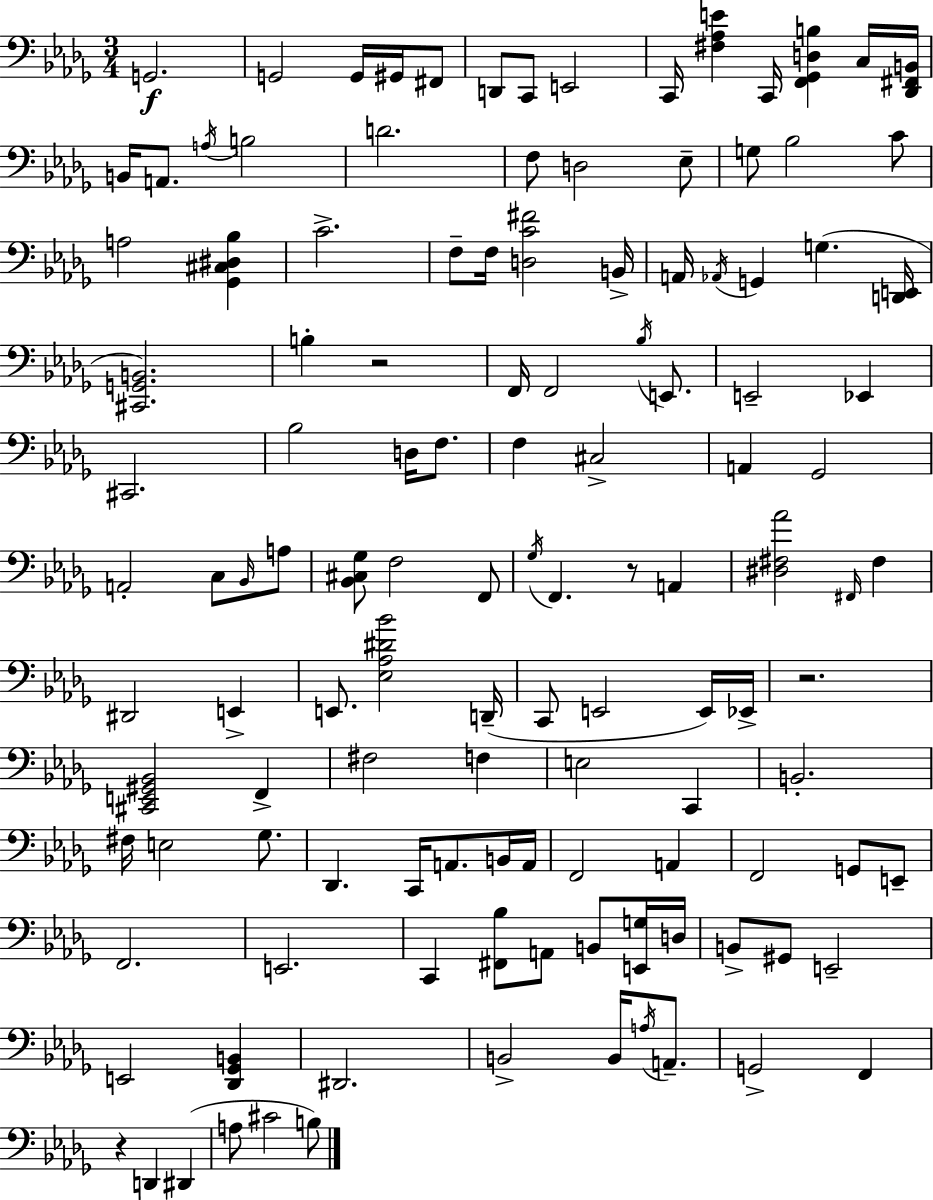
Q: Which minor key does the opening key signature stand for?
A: Bb minor